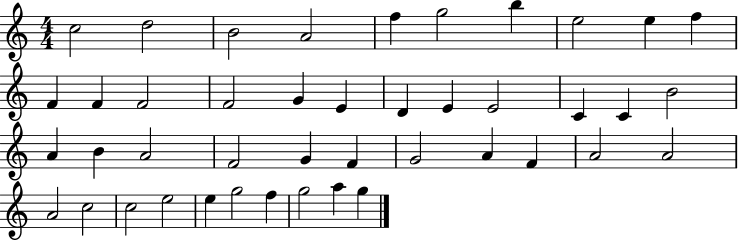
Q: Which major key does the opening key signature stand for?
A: C major